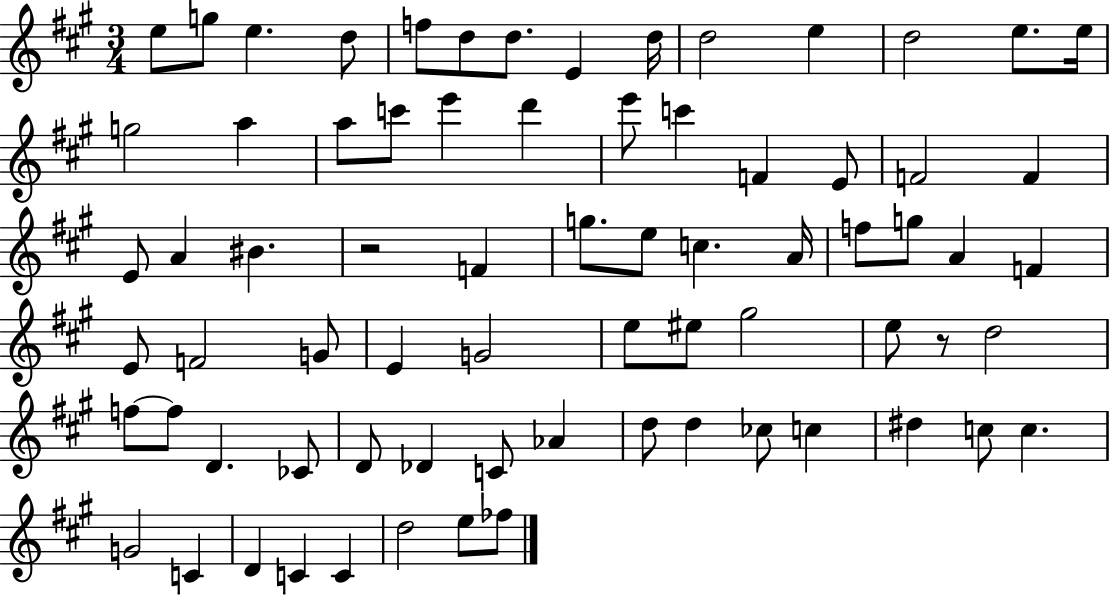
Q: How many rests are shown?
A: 2